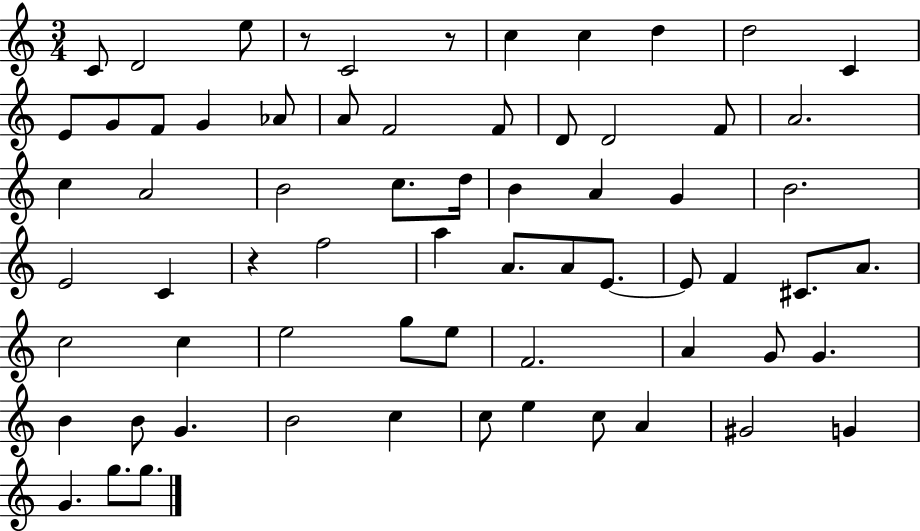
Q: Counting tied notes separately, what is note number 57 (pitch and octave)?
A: E5